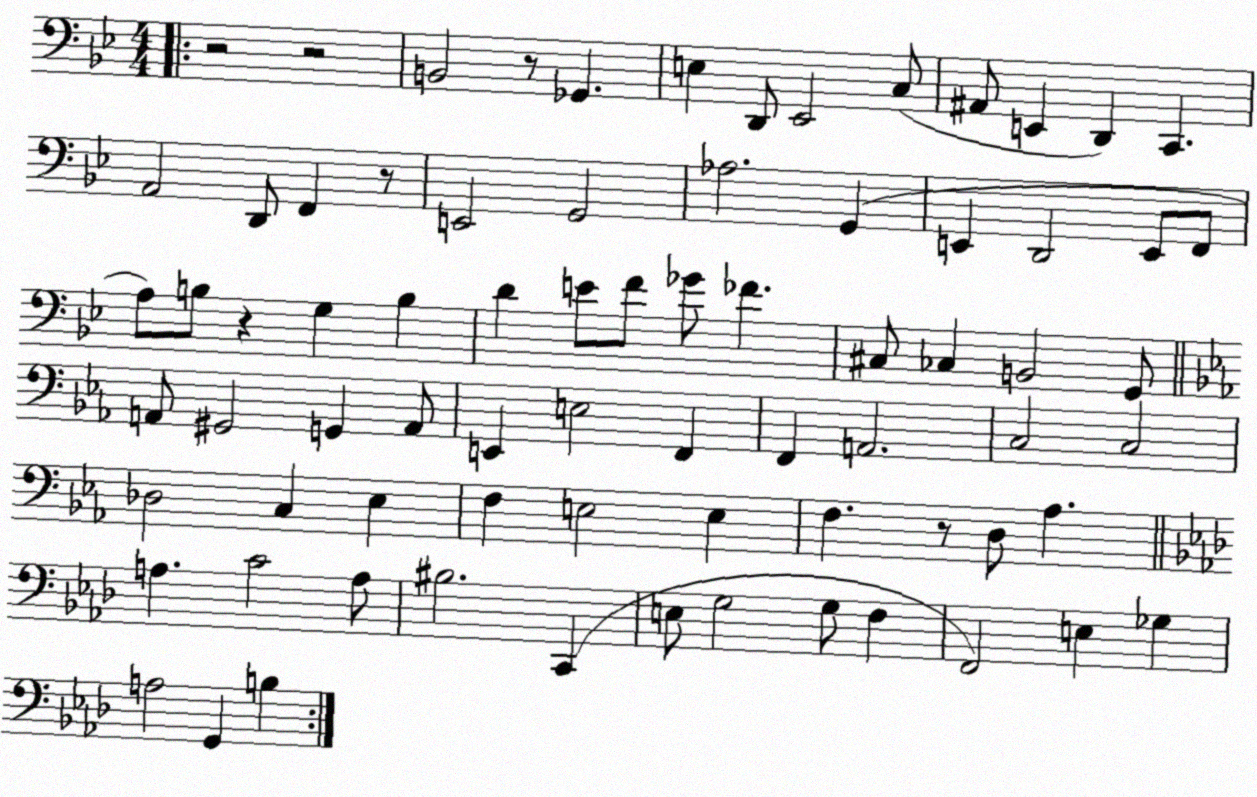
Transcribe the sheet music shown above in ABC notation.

X:1
T:
M:4/4
L:1/8
K:Bb clef=bass
|: z4 z4 | =B,,4 z _G,,3 | =E,2 D,, _E,,4 (C, | ^A,, =E,,2 D,,2) C,,3 |
A,,4 D,, F,,2 z | =E,,4 G,,4 | _A,6 (G,,2 | =E,,2 D,,4 =E,, F,, |
A,) =B, z2 G,2 =B,2 | D2 =E F _G _F3 | ^C, _C,2 =B,,4 G,, ||
K:Eb clef=bass
=A,, ^G,,4 =G,,2 =A,, | =E,,2 =E,4 F,,2 | F,,2 =A,,6 | C,4 C,4 |
_D,4 C,2 E,2 | F,2 =E,4 =E,2 | F,3 z D, A,3 ||
K:Fm clef=bass
=A,3 C4 =A, | ^B,6 (C,,2 | =E, G,4 G, F,2 | F,,4) =E,2 _G,2 |
=A,4 G,,2 =B,2 :|